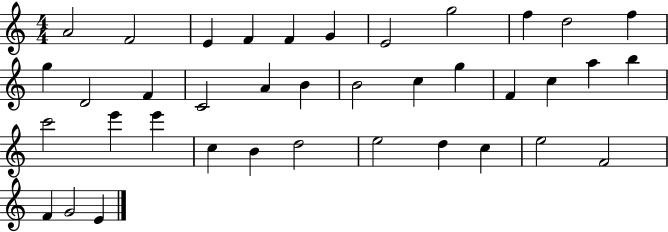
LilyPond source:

{
  \clef treble
  \numericTimeSignature
  \time 4/4
  \key c \major
  a'2 f'2 | e'4 f'4 f'4 g'4 | e'2 g''2 | f''4 d''2 f''4 | \break g''4 d'2 f'4 | c'2 a'4 b'4 | b'2 c''4 g''4 | f'4 c''4 a''4 b''4 | \break c'''2 e'''4 e'''4 | c''4 b'4 d''2 | e''2 d''4 c''4 | e''2 f'2 | \break f'4 g'2 e'4 | \bar "|."
}